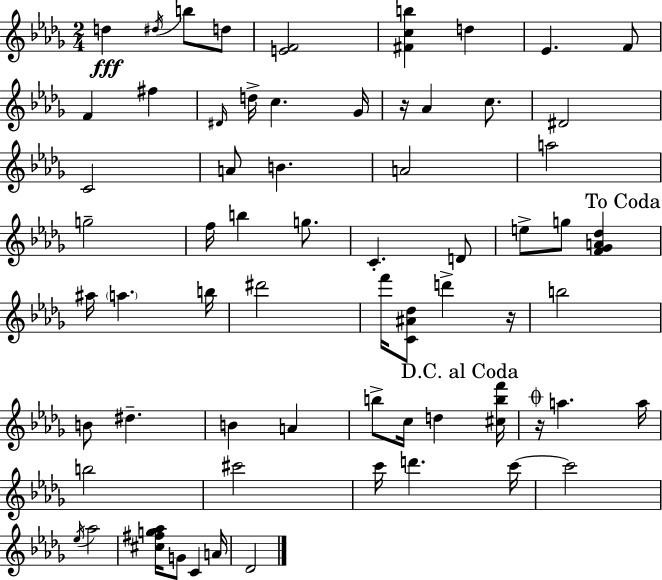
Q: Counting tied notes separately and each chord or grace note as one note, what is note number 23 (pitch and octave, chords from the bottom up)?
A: A5